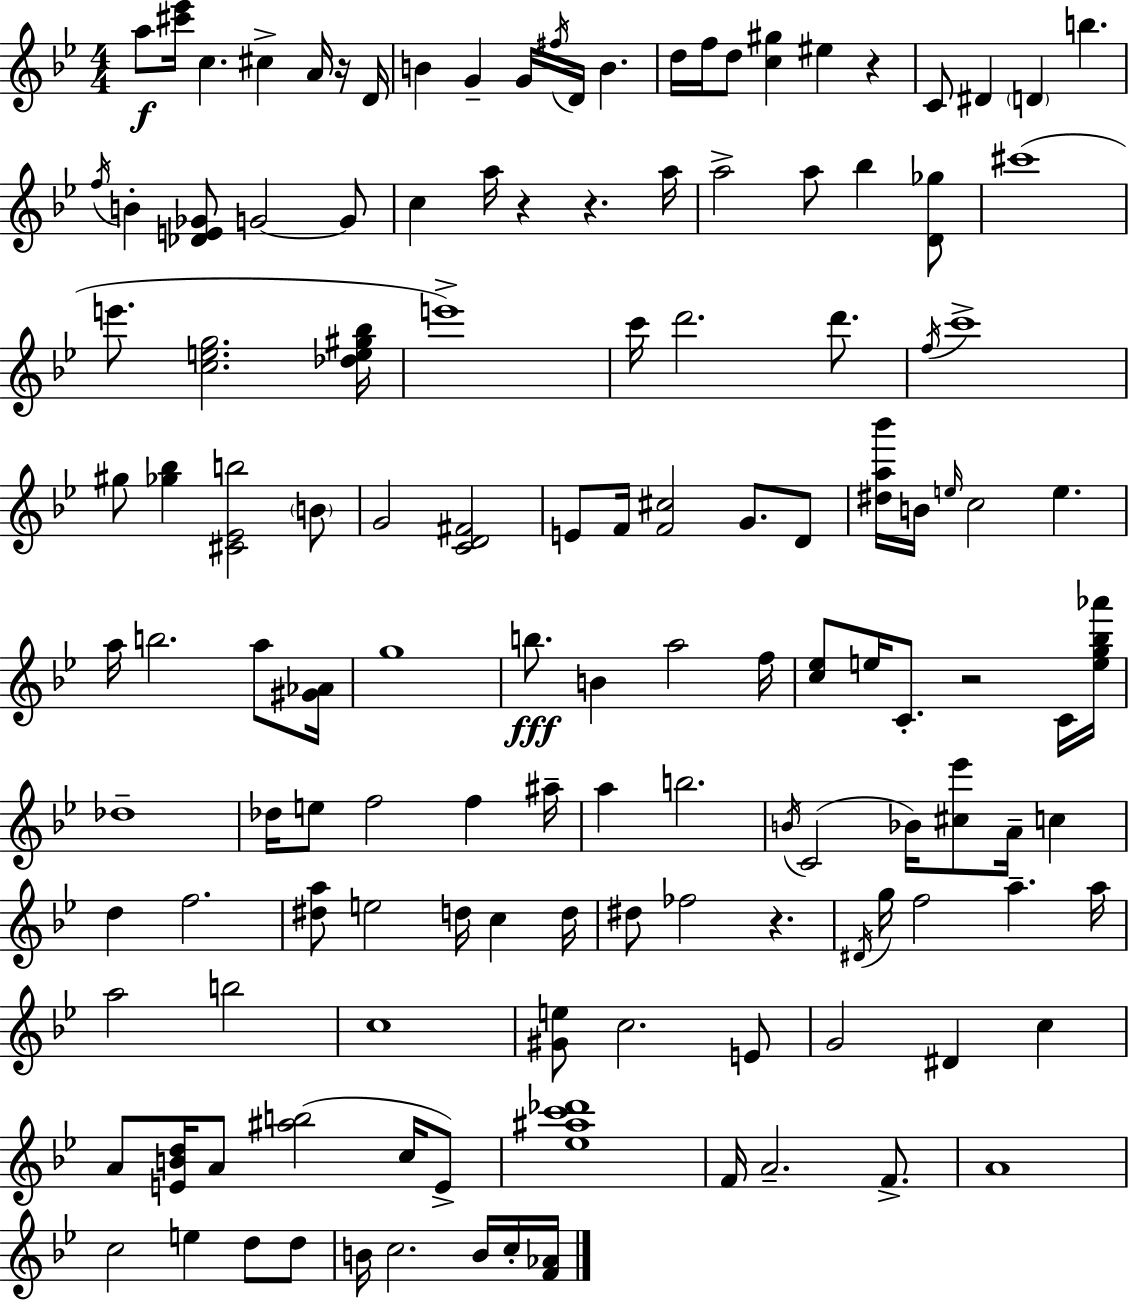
A5/e [C#6,Eb6]/s C5/q. C#5/q A4/s R/s D4/s B4/q G4/q G4/s {F#5/s} D4/s B4/q. D5/s F5/s D5/e [C5,G#5]/q E#5/q R/q C4/e D#4/q D4/q B5/q. {F5/s} B4/q [Db4,E4,Gb4]/e G4/h G4/e C5/q A5/s R/q R/q. A5/s A5/h A5/e Bb5/q [D4,Gb5]/e C#6/w E6/e. [C5,E5,G5]/h. [Db5,E5,G#5,Bb5]/s E6/w C6/s D6/h. D6/e. {F5/s} C6/w G#5/e [Gb5,Bb5]/q [C#4,Eb4,B5]/h B4/e G4/h [C4,D4,F#4]/h E4/e F4/s [F4,C#5]/h G4/e. D4/e [D#5,A5,Bb6]/s B4/s {E5/s} C5/h E5/q. A5/s B5/h. A5/e [G#4,Ab4]/s G5/w B5/e. B4/q A5/h F5/s [C5,Eb5]/e E5/s C4/e. R/h C4/s [E5,G5,Bb5,Ab6]/s Db5/w Db5/s E5/e F5/h F5/q A#5/s A5/q B5/h. {B4/s} C4/h Bb4/s [C#5,Eb6]/e A4/s C5/q D5/q F5/h. [D#5,A5]/e E5/h D5/s C5/q D5/s D#5/e Fb5/h R/q. {D#4/s} G5/s F5/h A5/q. A5/s A5/h B5/h C5/w [G#4,E5]/e C5/h. E4/e G4/h D#4/q C5/q A4/e [E4,B4,D5]/s A4/e [A#5,B5]/h C5/s E4/e [Eb5,A#5,C6,Db6]/w F4/s A4/h. F4/e. A4/w C5/h E5/q D5/e D5/e B4/s C5/h. B4/s C5/s [F4,Ab4]/s